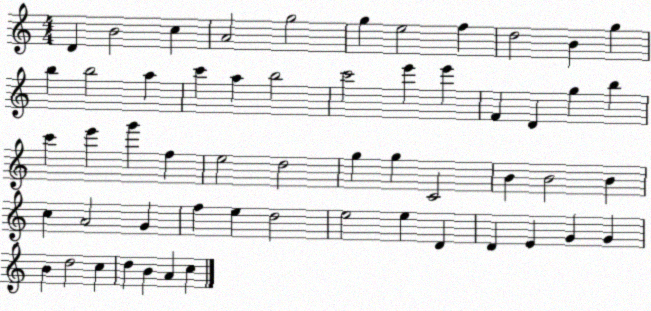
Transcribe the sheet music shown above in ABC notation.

X:1
T:
M:4/4
L:1/8
K:C
D2 B4 c2 | A4 g4 | g2 e4 f2 | d4 B2 g2 |
b2 b4 a2 | c'2 a2 b4 | c'4 e'2 e'2 | F2 D2 g2 b2 |
c'2 e'2 g'2 f2 | e4 d4 | g2 g2 C4 | B2 B4 B2 |
c2 A4 G2 | f2 e2 d4 | e4 e2 D2 | D2 E2 G2 G2 |
B2 d4 c2 | d2 B2 A2 c2 |]